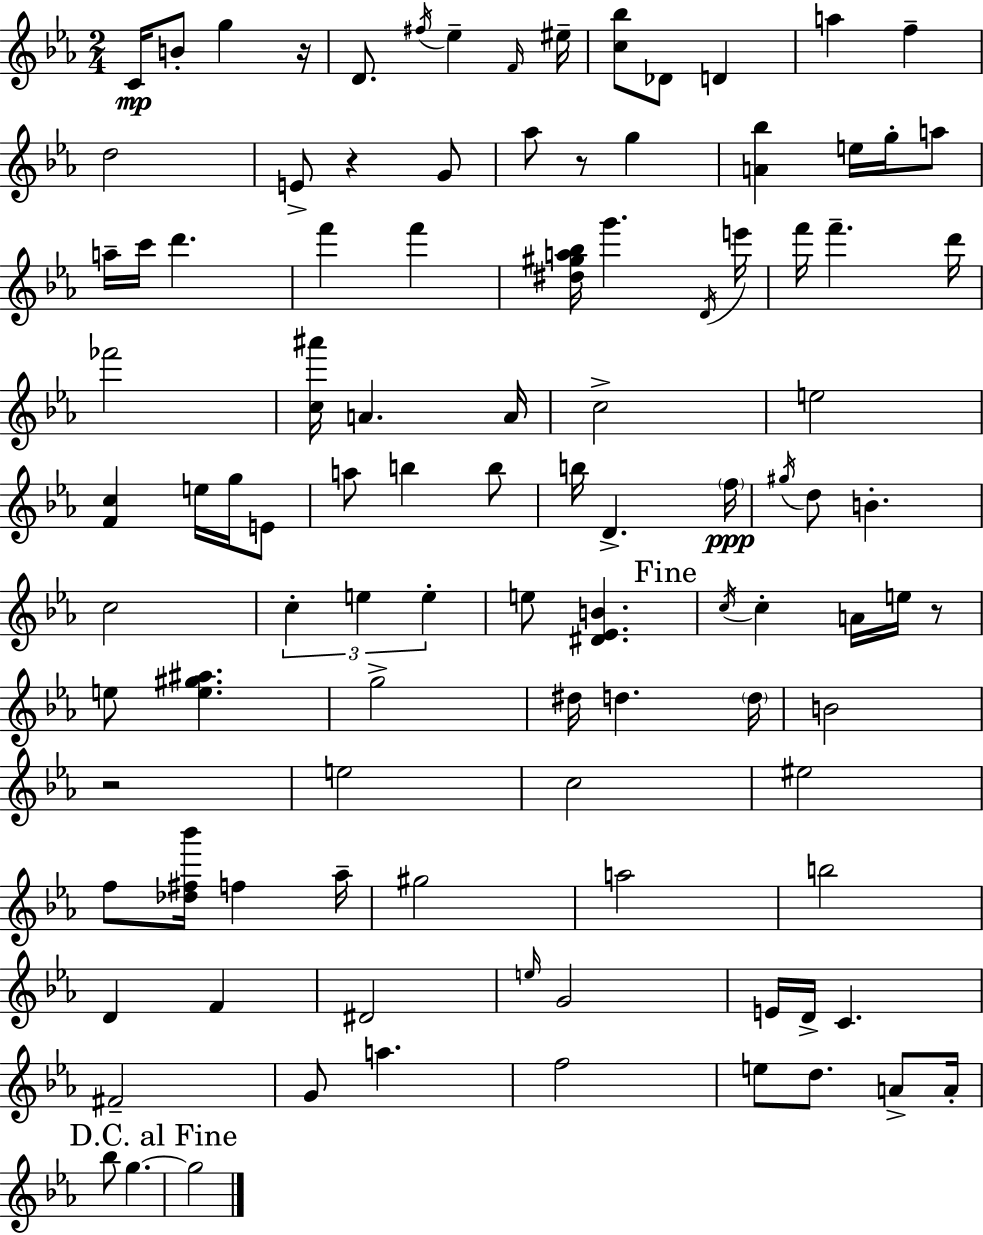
{
  \clef treble
  \numericTimeSignature
  \time 2/4
  \key c \minor
  c'16\mp b'8-. g''4 r16 | d'8. \acciaccatura { fis''16 } ees''4-- \grace { f'16 } eis''16-- | <c'' bes''>8 des'8 d'4 | a''4 f''4-- | \break d''2 | e'8-> r4 g'8 | aes''8 r8 g''4 | <a' bes''>4 e''16 g''16-. a''8 | \break a''16-- c'''16 d'''4. | f'''4 f'''4 | <dis'' gis'' a'' bes''>16 g'''4. \acciaccatura { d'16 } e'''16 | f'''16 f'''4.-- d'''16 | \break fes'''2 | <c'' ais'''>16 a'4. a'16 | c''2-> | e''2 | \break <f' c''>4 e''16 g''16 e'8 | a''8 b''4 b''8 | b''16 d'4.-> \parenthesize f''16\ppp | \acciaccatura { gis''16 } d''8 b'4.-. | \break c''2 | \tuplet 3/2 { c''4-. e''4 e''4-. } | e''8 <dis' ees' b'>4. | \once \override Score.RehearsalMark.break-visibility = #begin-of-line-invisible \once \override Score.RehearsalMark.self-alignment-X = #RIGHT \mark "Fine" \acciaccatura { c''16 } c''4-. a'16 e''16 r8 | \break e''8 <e'' gis'' ais''>4. | g''2-> | dis''16 d''4. \parenthesize d''16 | b'2 | \break r2 | e''2 | c''2 | eis''2 | \break f''8 <des'' fis'' bes'''>16 f''4 aes''16-- | gis''2 | a''2 | b''2 | \break d'4 f'4 | dis'2 | \grace { e''16 } g'2 | e'16 d'16-> c'4. | \break fis'2-- | g'8 a''4. | f''2 | e''8 d''8. a'8-> a'16-. | \break bes''8 g''4.~ | g''2 | \once \override Score.RehearsalMark.break-visibility = #begin-of-line-invisible \once \override Score.RehearsalMark.self-alignment-X = #RIGHT \mark "D.C. al Fine" \bar "|."
}